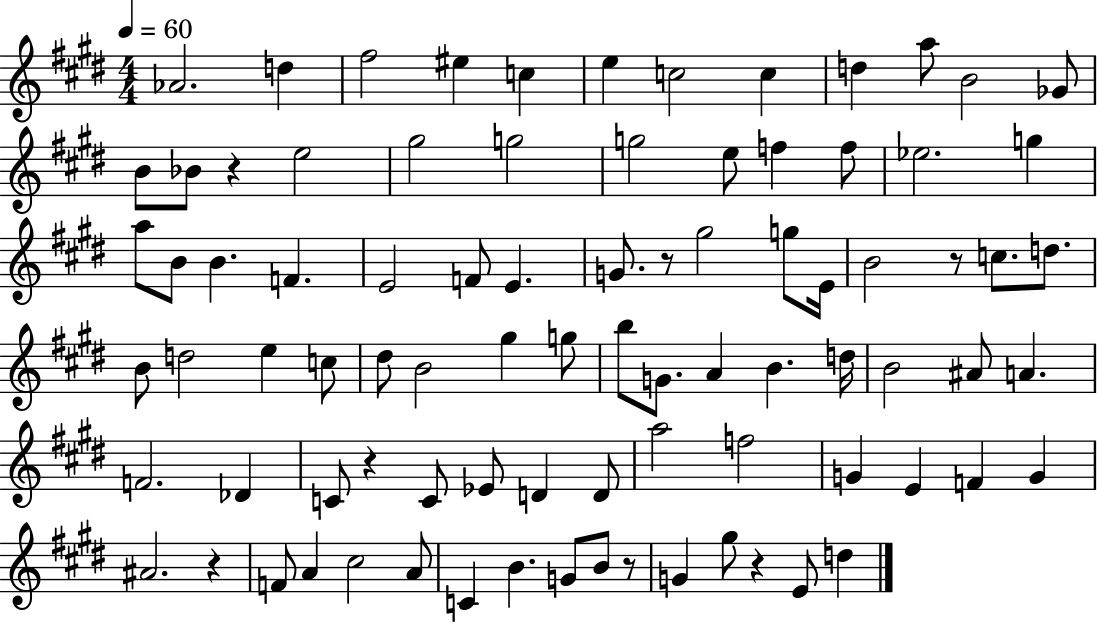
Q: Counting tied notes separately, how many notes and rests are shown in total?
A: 86